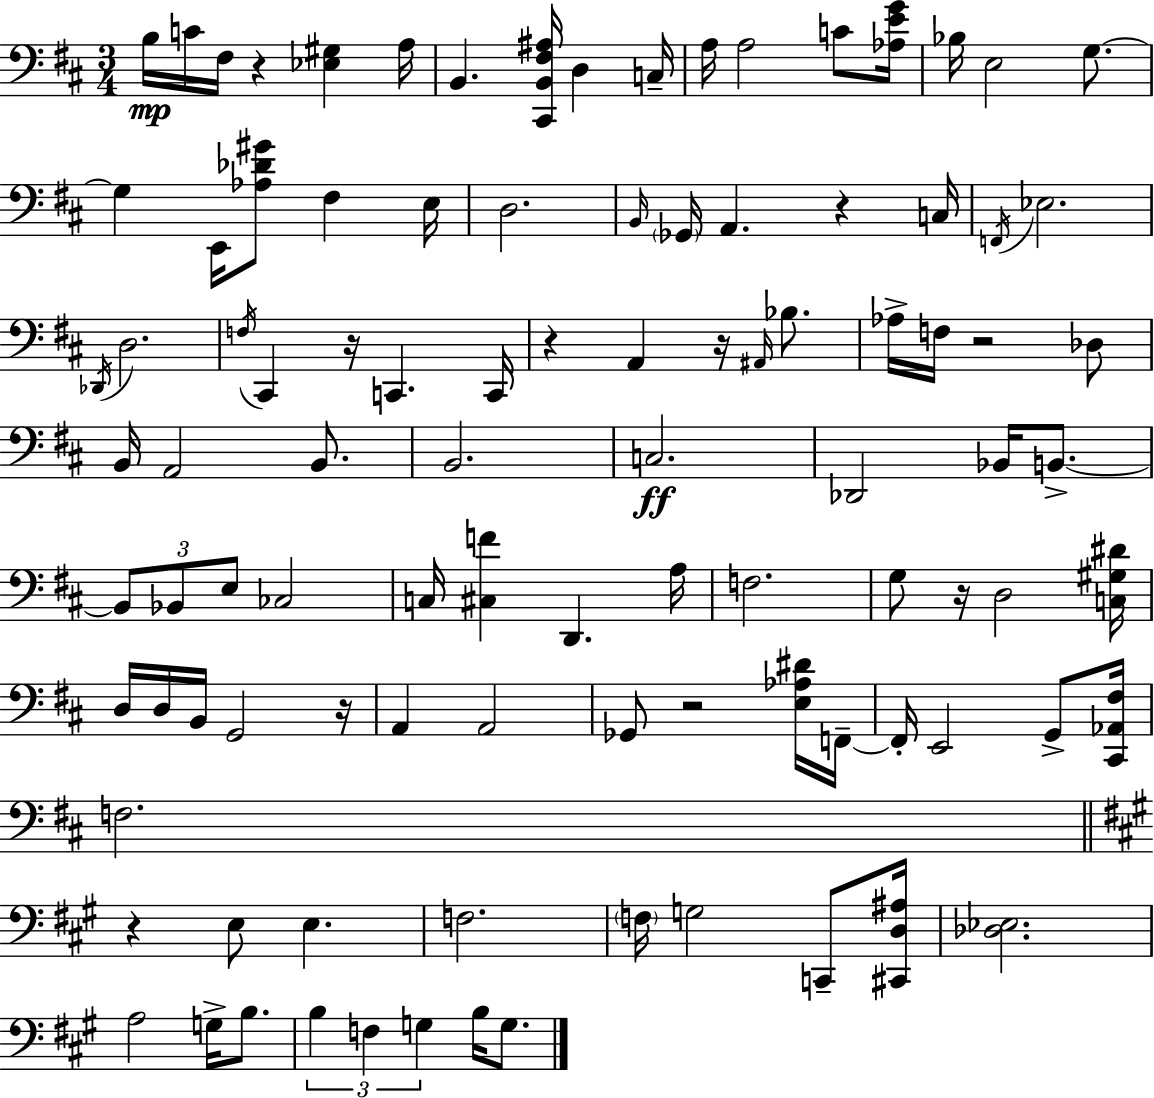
X:1
T:
M:3/4
L:1/8
K:D clef=bass
!mp!B,/2 =C/2 F,/2 z2 [_E,^G,]2 A,/2 | B,,3 [C,,B,,F,^A,]/2 D,2 !tenuto!=C,/2 | A,/2 A,4 =C [_A,EG]/2 | _B,/2 E,4 G,3/2- |
G,2 E,,/2 [_A,_D^G] F,2 E,/2 | D,6 | {B,,/2} _G,,/2 A,,3 z2 =C,/2 | {/=F,,/2} _E,6 |
{/_D,,/2} =D,6 | {/=F,/2} C,,2 z/2 =C,,3 =C,,/2 | z2 A,,2 z/2 {^A,,/2} _B,3/2 | !accent!_A,/2 =F,/2 z4 _D, |
B,,/2 A,,4 B,,3/2 | B,,6 | !ff!=C,6 | _D,,4 _B,,/2 !accent!=B,,3/2- |
(3B,, _B,, E, _C,4 | =C,/2 [^C,=F]2 D,,3 A,/2 | =F,6 | G, z/2 D,4 [=C,^G,^D]/2 |
D,/2 D,/2 B,,/2 G,,4 z/2 | A,,2 A,,4 | _G,, z4 [E,_A,^D]/2 !tenuto!=F,,/2- | .=F,,/2 E,,4 !accent!G,, [C,,_A,,^F,]/2 |
=F,6 ||
K:A clef=bass
z2 E, E,3 | =F,6 | =F,/2 =G,4 !tenuto!=C,, [^C,,D,^A,]/2 | [_D,_E,]6 |
A,4 !accent!=G,/2 B,3/2 | (3B,2 =F,2 =G,2 B,/2 =G,3/2 |]